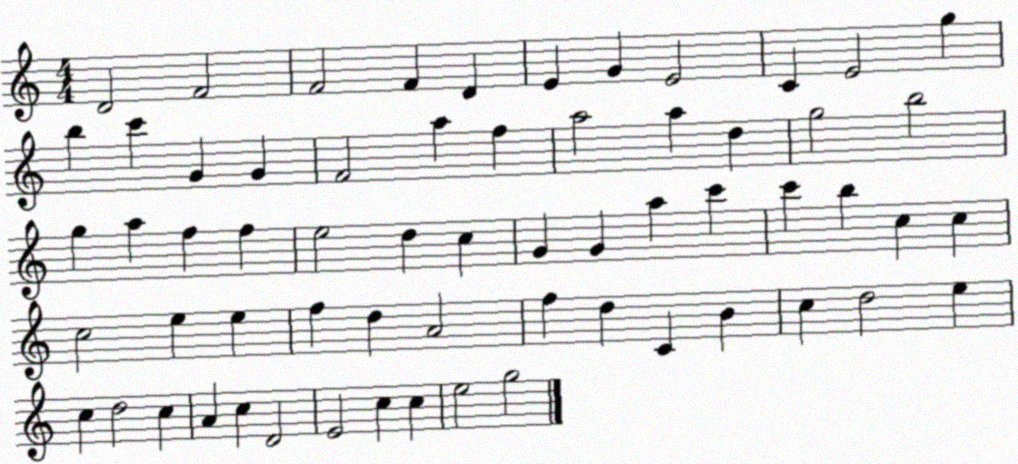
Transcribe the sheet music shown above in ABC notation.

X:1
T:
M:4/4
L:1/8
K:C
D4 F4 | F4 F2 D2 | E2 G2 E4 | C2 E4 g2 |
b2 c'2 G2 G2 | F4 a2 f2 | a4 a2 d2 | g4 b4 |
g2 a2 f2 f2 | e4 d2 c2 | G2 G2 a2 c'2 | c'2 b2 c2 c2 |
c4 e2 e2 | f2 d2 A4 | f2 d2 C2 B2 | c2 d4 e2 |
c2 d4 c2 | A2 c2 D4 | E4 c2 c2 | e4 g4 |]